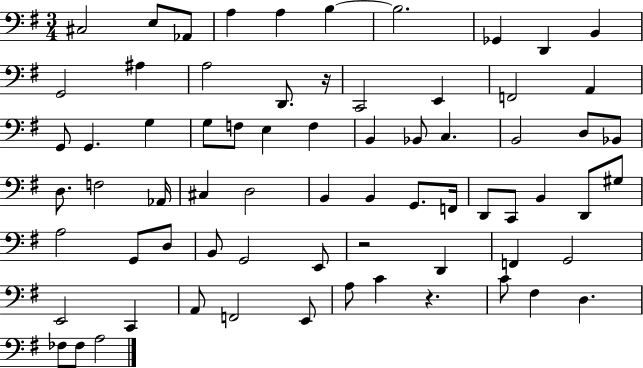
C#3/h E3/e Ab2/e A3/q A3/q B3/q B3/h. Gb2/q D2/q B2/q G2/h A#3/q A3/h D2/e. R/s C2/h E2/q F2/h A2/q G2/e G2/q. G3/q G3/e F3/e E3/q F3/q B2/q Bb2/e C3/q. B2/h D3/e Bb2/e D3/e. F3/h Ab2/s C#3/q D3/h B2/q B2/q G2/e. F2/s D2/e C2/e B2/q D2/e G#3/e A3/h G2/e D3/e B2/e G2/h E2/e R/h D2/q F2/q G2/h E2/h C2/q A2/e F2/h E2/e A3/e C4/q R/q. C4/e F#3/q D3/q. Fb3/e Fb3/e A3/h